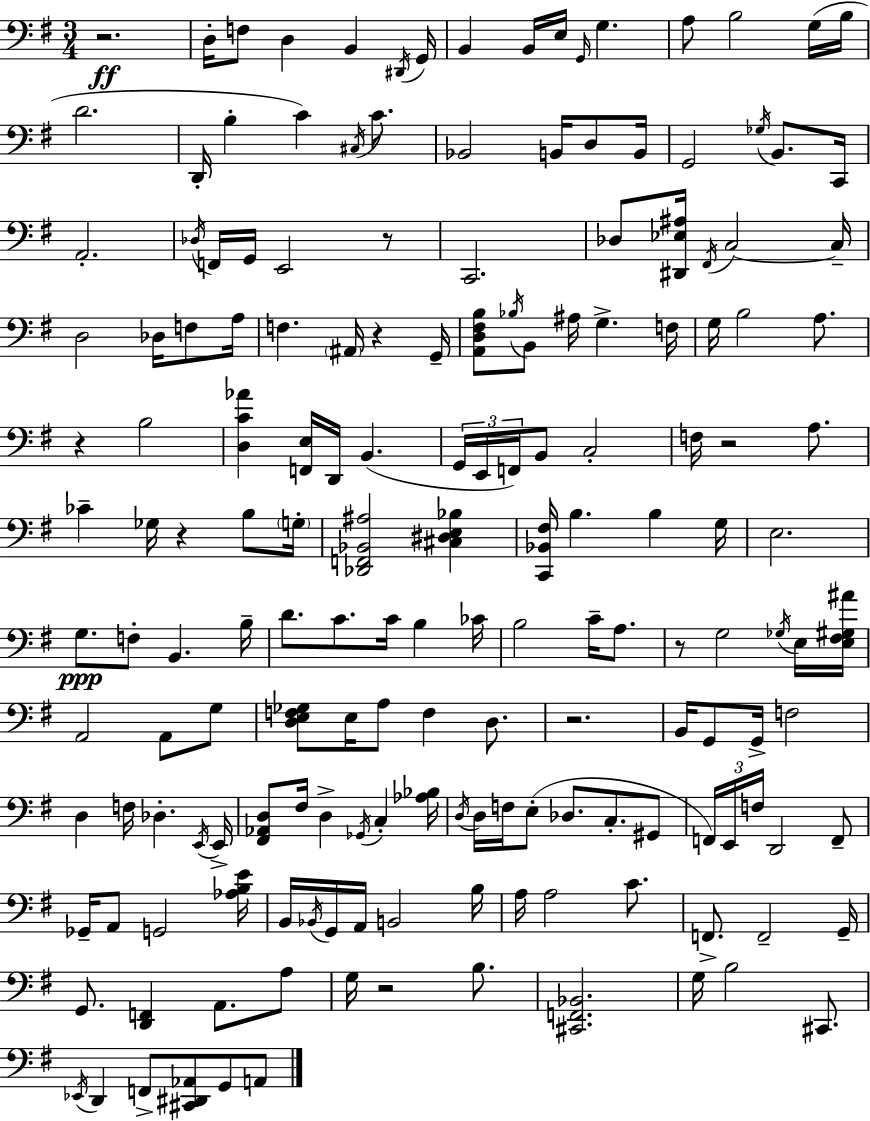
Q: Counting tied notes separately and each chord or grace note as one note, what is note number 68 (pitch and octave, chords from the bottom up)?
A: A3